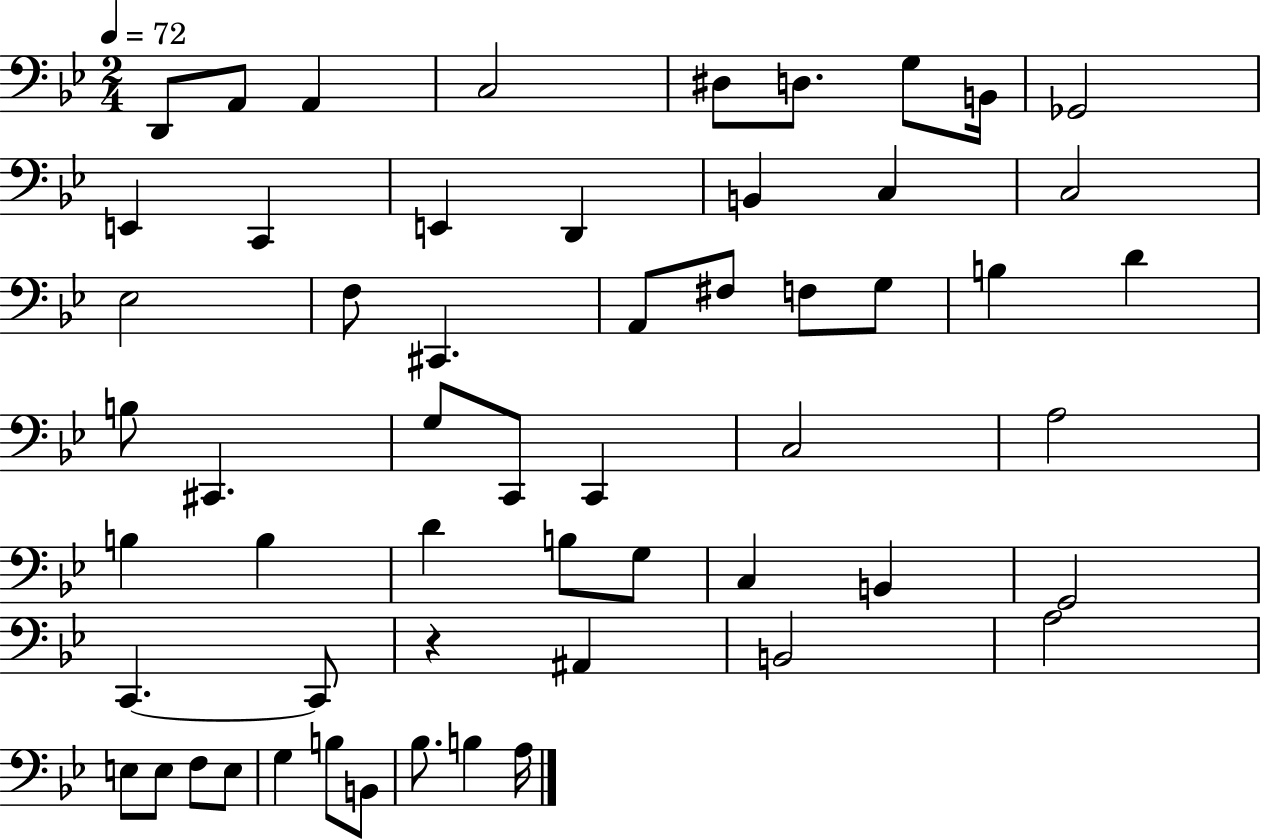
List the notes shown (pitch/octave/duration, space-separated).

D2/e A2/e A2/q C3/h D#3/e D3/e. G3/e B2/s Gb2/h E2/q C2/q E2/q D2/q B2/q C3/q C3/h Eb3/h F3/e C#2/q. A2/e F#3/e F3/e G3/e B3/q D4/q B3/e C#2/q. G3/e C2/e C2/q C3/h A3/h B3/q B3/q D4/q B3/e G3/e C3/q B2/q G2/h C2/q. C2/e R/q A#2/q B2/h A3/h E3/e E3/e F3/e E3/e G3/q B3/e B2/e Bb3/e. B3/q A3/s